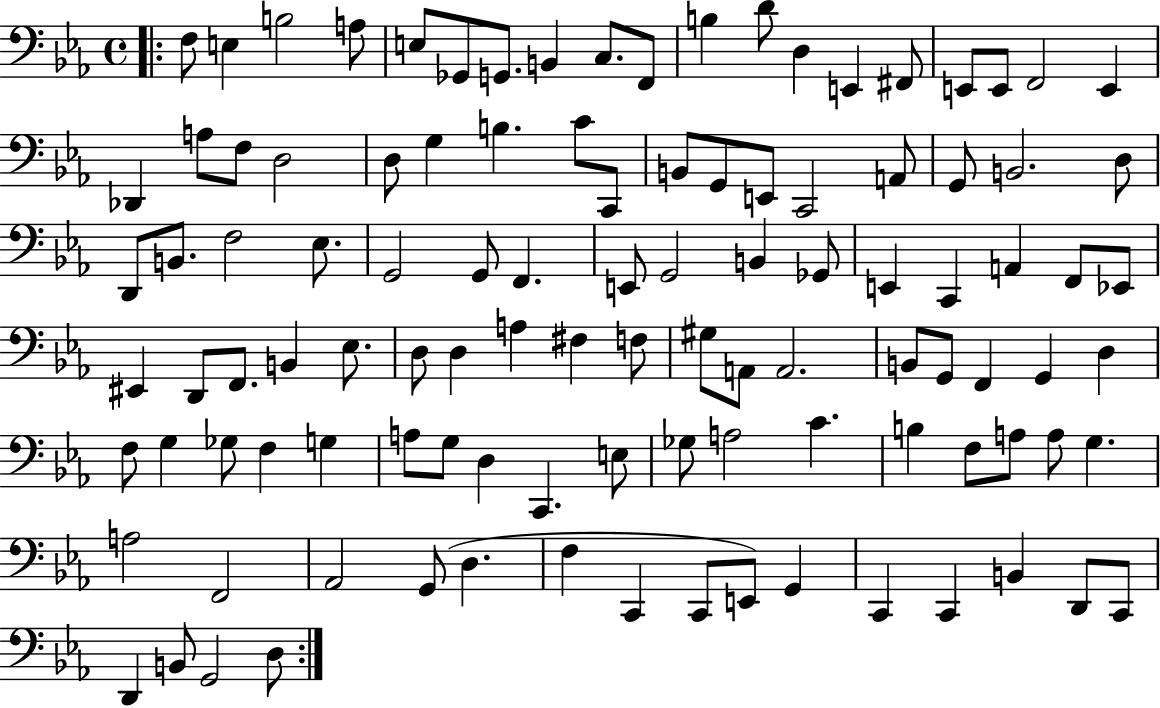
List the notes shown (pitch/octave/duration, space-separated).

F3/e E3/q B3/h A3/e E3/e Gb2/e G2/e. B2/q C3/e. F2/e B3/q D4/e D3/q E2/q F#2/e E2/e E2/e F2/h E2/q Db2/q A3/e F3/e D3/h D3/e G3/q B3/q. C4/e C2/e B2/e G2/e E2/e C2/h A2/e G2/e B2/h. D3/e D2/e B2/e. F3/h Eb3/e. G2/h G2/e F2/q. E2/e G2/h B2/q Gb2/e E2/q C2/q A2/q F2/e Eb2/e E#2/q D2/e F2/e. B2/q Eb3/e. D3/e D3/q A3/q F#3/q F3/e G#3/e A2/e A2/h. B2/e G2/e F2/q G2/q D3/q F3/e G3/q Gb3/e F3/q G3/q A3/e G3/e D3/q C2/q. E3/e Gb3/e A3/h C4/q. B3/q F3/e A3/e A3/e G3/q. A3/h F2/h Ab2/h G2/e D3/q. F3/q C2/q C2/e E2/e G2/q C2/q C2/q B2/q D2/e C2/e D2/q B2/e G2/h D3/e